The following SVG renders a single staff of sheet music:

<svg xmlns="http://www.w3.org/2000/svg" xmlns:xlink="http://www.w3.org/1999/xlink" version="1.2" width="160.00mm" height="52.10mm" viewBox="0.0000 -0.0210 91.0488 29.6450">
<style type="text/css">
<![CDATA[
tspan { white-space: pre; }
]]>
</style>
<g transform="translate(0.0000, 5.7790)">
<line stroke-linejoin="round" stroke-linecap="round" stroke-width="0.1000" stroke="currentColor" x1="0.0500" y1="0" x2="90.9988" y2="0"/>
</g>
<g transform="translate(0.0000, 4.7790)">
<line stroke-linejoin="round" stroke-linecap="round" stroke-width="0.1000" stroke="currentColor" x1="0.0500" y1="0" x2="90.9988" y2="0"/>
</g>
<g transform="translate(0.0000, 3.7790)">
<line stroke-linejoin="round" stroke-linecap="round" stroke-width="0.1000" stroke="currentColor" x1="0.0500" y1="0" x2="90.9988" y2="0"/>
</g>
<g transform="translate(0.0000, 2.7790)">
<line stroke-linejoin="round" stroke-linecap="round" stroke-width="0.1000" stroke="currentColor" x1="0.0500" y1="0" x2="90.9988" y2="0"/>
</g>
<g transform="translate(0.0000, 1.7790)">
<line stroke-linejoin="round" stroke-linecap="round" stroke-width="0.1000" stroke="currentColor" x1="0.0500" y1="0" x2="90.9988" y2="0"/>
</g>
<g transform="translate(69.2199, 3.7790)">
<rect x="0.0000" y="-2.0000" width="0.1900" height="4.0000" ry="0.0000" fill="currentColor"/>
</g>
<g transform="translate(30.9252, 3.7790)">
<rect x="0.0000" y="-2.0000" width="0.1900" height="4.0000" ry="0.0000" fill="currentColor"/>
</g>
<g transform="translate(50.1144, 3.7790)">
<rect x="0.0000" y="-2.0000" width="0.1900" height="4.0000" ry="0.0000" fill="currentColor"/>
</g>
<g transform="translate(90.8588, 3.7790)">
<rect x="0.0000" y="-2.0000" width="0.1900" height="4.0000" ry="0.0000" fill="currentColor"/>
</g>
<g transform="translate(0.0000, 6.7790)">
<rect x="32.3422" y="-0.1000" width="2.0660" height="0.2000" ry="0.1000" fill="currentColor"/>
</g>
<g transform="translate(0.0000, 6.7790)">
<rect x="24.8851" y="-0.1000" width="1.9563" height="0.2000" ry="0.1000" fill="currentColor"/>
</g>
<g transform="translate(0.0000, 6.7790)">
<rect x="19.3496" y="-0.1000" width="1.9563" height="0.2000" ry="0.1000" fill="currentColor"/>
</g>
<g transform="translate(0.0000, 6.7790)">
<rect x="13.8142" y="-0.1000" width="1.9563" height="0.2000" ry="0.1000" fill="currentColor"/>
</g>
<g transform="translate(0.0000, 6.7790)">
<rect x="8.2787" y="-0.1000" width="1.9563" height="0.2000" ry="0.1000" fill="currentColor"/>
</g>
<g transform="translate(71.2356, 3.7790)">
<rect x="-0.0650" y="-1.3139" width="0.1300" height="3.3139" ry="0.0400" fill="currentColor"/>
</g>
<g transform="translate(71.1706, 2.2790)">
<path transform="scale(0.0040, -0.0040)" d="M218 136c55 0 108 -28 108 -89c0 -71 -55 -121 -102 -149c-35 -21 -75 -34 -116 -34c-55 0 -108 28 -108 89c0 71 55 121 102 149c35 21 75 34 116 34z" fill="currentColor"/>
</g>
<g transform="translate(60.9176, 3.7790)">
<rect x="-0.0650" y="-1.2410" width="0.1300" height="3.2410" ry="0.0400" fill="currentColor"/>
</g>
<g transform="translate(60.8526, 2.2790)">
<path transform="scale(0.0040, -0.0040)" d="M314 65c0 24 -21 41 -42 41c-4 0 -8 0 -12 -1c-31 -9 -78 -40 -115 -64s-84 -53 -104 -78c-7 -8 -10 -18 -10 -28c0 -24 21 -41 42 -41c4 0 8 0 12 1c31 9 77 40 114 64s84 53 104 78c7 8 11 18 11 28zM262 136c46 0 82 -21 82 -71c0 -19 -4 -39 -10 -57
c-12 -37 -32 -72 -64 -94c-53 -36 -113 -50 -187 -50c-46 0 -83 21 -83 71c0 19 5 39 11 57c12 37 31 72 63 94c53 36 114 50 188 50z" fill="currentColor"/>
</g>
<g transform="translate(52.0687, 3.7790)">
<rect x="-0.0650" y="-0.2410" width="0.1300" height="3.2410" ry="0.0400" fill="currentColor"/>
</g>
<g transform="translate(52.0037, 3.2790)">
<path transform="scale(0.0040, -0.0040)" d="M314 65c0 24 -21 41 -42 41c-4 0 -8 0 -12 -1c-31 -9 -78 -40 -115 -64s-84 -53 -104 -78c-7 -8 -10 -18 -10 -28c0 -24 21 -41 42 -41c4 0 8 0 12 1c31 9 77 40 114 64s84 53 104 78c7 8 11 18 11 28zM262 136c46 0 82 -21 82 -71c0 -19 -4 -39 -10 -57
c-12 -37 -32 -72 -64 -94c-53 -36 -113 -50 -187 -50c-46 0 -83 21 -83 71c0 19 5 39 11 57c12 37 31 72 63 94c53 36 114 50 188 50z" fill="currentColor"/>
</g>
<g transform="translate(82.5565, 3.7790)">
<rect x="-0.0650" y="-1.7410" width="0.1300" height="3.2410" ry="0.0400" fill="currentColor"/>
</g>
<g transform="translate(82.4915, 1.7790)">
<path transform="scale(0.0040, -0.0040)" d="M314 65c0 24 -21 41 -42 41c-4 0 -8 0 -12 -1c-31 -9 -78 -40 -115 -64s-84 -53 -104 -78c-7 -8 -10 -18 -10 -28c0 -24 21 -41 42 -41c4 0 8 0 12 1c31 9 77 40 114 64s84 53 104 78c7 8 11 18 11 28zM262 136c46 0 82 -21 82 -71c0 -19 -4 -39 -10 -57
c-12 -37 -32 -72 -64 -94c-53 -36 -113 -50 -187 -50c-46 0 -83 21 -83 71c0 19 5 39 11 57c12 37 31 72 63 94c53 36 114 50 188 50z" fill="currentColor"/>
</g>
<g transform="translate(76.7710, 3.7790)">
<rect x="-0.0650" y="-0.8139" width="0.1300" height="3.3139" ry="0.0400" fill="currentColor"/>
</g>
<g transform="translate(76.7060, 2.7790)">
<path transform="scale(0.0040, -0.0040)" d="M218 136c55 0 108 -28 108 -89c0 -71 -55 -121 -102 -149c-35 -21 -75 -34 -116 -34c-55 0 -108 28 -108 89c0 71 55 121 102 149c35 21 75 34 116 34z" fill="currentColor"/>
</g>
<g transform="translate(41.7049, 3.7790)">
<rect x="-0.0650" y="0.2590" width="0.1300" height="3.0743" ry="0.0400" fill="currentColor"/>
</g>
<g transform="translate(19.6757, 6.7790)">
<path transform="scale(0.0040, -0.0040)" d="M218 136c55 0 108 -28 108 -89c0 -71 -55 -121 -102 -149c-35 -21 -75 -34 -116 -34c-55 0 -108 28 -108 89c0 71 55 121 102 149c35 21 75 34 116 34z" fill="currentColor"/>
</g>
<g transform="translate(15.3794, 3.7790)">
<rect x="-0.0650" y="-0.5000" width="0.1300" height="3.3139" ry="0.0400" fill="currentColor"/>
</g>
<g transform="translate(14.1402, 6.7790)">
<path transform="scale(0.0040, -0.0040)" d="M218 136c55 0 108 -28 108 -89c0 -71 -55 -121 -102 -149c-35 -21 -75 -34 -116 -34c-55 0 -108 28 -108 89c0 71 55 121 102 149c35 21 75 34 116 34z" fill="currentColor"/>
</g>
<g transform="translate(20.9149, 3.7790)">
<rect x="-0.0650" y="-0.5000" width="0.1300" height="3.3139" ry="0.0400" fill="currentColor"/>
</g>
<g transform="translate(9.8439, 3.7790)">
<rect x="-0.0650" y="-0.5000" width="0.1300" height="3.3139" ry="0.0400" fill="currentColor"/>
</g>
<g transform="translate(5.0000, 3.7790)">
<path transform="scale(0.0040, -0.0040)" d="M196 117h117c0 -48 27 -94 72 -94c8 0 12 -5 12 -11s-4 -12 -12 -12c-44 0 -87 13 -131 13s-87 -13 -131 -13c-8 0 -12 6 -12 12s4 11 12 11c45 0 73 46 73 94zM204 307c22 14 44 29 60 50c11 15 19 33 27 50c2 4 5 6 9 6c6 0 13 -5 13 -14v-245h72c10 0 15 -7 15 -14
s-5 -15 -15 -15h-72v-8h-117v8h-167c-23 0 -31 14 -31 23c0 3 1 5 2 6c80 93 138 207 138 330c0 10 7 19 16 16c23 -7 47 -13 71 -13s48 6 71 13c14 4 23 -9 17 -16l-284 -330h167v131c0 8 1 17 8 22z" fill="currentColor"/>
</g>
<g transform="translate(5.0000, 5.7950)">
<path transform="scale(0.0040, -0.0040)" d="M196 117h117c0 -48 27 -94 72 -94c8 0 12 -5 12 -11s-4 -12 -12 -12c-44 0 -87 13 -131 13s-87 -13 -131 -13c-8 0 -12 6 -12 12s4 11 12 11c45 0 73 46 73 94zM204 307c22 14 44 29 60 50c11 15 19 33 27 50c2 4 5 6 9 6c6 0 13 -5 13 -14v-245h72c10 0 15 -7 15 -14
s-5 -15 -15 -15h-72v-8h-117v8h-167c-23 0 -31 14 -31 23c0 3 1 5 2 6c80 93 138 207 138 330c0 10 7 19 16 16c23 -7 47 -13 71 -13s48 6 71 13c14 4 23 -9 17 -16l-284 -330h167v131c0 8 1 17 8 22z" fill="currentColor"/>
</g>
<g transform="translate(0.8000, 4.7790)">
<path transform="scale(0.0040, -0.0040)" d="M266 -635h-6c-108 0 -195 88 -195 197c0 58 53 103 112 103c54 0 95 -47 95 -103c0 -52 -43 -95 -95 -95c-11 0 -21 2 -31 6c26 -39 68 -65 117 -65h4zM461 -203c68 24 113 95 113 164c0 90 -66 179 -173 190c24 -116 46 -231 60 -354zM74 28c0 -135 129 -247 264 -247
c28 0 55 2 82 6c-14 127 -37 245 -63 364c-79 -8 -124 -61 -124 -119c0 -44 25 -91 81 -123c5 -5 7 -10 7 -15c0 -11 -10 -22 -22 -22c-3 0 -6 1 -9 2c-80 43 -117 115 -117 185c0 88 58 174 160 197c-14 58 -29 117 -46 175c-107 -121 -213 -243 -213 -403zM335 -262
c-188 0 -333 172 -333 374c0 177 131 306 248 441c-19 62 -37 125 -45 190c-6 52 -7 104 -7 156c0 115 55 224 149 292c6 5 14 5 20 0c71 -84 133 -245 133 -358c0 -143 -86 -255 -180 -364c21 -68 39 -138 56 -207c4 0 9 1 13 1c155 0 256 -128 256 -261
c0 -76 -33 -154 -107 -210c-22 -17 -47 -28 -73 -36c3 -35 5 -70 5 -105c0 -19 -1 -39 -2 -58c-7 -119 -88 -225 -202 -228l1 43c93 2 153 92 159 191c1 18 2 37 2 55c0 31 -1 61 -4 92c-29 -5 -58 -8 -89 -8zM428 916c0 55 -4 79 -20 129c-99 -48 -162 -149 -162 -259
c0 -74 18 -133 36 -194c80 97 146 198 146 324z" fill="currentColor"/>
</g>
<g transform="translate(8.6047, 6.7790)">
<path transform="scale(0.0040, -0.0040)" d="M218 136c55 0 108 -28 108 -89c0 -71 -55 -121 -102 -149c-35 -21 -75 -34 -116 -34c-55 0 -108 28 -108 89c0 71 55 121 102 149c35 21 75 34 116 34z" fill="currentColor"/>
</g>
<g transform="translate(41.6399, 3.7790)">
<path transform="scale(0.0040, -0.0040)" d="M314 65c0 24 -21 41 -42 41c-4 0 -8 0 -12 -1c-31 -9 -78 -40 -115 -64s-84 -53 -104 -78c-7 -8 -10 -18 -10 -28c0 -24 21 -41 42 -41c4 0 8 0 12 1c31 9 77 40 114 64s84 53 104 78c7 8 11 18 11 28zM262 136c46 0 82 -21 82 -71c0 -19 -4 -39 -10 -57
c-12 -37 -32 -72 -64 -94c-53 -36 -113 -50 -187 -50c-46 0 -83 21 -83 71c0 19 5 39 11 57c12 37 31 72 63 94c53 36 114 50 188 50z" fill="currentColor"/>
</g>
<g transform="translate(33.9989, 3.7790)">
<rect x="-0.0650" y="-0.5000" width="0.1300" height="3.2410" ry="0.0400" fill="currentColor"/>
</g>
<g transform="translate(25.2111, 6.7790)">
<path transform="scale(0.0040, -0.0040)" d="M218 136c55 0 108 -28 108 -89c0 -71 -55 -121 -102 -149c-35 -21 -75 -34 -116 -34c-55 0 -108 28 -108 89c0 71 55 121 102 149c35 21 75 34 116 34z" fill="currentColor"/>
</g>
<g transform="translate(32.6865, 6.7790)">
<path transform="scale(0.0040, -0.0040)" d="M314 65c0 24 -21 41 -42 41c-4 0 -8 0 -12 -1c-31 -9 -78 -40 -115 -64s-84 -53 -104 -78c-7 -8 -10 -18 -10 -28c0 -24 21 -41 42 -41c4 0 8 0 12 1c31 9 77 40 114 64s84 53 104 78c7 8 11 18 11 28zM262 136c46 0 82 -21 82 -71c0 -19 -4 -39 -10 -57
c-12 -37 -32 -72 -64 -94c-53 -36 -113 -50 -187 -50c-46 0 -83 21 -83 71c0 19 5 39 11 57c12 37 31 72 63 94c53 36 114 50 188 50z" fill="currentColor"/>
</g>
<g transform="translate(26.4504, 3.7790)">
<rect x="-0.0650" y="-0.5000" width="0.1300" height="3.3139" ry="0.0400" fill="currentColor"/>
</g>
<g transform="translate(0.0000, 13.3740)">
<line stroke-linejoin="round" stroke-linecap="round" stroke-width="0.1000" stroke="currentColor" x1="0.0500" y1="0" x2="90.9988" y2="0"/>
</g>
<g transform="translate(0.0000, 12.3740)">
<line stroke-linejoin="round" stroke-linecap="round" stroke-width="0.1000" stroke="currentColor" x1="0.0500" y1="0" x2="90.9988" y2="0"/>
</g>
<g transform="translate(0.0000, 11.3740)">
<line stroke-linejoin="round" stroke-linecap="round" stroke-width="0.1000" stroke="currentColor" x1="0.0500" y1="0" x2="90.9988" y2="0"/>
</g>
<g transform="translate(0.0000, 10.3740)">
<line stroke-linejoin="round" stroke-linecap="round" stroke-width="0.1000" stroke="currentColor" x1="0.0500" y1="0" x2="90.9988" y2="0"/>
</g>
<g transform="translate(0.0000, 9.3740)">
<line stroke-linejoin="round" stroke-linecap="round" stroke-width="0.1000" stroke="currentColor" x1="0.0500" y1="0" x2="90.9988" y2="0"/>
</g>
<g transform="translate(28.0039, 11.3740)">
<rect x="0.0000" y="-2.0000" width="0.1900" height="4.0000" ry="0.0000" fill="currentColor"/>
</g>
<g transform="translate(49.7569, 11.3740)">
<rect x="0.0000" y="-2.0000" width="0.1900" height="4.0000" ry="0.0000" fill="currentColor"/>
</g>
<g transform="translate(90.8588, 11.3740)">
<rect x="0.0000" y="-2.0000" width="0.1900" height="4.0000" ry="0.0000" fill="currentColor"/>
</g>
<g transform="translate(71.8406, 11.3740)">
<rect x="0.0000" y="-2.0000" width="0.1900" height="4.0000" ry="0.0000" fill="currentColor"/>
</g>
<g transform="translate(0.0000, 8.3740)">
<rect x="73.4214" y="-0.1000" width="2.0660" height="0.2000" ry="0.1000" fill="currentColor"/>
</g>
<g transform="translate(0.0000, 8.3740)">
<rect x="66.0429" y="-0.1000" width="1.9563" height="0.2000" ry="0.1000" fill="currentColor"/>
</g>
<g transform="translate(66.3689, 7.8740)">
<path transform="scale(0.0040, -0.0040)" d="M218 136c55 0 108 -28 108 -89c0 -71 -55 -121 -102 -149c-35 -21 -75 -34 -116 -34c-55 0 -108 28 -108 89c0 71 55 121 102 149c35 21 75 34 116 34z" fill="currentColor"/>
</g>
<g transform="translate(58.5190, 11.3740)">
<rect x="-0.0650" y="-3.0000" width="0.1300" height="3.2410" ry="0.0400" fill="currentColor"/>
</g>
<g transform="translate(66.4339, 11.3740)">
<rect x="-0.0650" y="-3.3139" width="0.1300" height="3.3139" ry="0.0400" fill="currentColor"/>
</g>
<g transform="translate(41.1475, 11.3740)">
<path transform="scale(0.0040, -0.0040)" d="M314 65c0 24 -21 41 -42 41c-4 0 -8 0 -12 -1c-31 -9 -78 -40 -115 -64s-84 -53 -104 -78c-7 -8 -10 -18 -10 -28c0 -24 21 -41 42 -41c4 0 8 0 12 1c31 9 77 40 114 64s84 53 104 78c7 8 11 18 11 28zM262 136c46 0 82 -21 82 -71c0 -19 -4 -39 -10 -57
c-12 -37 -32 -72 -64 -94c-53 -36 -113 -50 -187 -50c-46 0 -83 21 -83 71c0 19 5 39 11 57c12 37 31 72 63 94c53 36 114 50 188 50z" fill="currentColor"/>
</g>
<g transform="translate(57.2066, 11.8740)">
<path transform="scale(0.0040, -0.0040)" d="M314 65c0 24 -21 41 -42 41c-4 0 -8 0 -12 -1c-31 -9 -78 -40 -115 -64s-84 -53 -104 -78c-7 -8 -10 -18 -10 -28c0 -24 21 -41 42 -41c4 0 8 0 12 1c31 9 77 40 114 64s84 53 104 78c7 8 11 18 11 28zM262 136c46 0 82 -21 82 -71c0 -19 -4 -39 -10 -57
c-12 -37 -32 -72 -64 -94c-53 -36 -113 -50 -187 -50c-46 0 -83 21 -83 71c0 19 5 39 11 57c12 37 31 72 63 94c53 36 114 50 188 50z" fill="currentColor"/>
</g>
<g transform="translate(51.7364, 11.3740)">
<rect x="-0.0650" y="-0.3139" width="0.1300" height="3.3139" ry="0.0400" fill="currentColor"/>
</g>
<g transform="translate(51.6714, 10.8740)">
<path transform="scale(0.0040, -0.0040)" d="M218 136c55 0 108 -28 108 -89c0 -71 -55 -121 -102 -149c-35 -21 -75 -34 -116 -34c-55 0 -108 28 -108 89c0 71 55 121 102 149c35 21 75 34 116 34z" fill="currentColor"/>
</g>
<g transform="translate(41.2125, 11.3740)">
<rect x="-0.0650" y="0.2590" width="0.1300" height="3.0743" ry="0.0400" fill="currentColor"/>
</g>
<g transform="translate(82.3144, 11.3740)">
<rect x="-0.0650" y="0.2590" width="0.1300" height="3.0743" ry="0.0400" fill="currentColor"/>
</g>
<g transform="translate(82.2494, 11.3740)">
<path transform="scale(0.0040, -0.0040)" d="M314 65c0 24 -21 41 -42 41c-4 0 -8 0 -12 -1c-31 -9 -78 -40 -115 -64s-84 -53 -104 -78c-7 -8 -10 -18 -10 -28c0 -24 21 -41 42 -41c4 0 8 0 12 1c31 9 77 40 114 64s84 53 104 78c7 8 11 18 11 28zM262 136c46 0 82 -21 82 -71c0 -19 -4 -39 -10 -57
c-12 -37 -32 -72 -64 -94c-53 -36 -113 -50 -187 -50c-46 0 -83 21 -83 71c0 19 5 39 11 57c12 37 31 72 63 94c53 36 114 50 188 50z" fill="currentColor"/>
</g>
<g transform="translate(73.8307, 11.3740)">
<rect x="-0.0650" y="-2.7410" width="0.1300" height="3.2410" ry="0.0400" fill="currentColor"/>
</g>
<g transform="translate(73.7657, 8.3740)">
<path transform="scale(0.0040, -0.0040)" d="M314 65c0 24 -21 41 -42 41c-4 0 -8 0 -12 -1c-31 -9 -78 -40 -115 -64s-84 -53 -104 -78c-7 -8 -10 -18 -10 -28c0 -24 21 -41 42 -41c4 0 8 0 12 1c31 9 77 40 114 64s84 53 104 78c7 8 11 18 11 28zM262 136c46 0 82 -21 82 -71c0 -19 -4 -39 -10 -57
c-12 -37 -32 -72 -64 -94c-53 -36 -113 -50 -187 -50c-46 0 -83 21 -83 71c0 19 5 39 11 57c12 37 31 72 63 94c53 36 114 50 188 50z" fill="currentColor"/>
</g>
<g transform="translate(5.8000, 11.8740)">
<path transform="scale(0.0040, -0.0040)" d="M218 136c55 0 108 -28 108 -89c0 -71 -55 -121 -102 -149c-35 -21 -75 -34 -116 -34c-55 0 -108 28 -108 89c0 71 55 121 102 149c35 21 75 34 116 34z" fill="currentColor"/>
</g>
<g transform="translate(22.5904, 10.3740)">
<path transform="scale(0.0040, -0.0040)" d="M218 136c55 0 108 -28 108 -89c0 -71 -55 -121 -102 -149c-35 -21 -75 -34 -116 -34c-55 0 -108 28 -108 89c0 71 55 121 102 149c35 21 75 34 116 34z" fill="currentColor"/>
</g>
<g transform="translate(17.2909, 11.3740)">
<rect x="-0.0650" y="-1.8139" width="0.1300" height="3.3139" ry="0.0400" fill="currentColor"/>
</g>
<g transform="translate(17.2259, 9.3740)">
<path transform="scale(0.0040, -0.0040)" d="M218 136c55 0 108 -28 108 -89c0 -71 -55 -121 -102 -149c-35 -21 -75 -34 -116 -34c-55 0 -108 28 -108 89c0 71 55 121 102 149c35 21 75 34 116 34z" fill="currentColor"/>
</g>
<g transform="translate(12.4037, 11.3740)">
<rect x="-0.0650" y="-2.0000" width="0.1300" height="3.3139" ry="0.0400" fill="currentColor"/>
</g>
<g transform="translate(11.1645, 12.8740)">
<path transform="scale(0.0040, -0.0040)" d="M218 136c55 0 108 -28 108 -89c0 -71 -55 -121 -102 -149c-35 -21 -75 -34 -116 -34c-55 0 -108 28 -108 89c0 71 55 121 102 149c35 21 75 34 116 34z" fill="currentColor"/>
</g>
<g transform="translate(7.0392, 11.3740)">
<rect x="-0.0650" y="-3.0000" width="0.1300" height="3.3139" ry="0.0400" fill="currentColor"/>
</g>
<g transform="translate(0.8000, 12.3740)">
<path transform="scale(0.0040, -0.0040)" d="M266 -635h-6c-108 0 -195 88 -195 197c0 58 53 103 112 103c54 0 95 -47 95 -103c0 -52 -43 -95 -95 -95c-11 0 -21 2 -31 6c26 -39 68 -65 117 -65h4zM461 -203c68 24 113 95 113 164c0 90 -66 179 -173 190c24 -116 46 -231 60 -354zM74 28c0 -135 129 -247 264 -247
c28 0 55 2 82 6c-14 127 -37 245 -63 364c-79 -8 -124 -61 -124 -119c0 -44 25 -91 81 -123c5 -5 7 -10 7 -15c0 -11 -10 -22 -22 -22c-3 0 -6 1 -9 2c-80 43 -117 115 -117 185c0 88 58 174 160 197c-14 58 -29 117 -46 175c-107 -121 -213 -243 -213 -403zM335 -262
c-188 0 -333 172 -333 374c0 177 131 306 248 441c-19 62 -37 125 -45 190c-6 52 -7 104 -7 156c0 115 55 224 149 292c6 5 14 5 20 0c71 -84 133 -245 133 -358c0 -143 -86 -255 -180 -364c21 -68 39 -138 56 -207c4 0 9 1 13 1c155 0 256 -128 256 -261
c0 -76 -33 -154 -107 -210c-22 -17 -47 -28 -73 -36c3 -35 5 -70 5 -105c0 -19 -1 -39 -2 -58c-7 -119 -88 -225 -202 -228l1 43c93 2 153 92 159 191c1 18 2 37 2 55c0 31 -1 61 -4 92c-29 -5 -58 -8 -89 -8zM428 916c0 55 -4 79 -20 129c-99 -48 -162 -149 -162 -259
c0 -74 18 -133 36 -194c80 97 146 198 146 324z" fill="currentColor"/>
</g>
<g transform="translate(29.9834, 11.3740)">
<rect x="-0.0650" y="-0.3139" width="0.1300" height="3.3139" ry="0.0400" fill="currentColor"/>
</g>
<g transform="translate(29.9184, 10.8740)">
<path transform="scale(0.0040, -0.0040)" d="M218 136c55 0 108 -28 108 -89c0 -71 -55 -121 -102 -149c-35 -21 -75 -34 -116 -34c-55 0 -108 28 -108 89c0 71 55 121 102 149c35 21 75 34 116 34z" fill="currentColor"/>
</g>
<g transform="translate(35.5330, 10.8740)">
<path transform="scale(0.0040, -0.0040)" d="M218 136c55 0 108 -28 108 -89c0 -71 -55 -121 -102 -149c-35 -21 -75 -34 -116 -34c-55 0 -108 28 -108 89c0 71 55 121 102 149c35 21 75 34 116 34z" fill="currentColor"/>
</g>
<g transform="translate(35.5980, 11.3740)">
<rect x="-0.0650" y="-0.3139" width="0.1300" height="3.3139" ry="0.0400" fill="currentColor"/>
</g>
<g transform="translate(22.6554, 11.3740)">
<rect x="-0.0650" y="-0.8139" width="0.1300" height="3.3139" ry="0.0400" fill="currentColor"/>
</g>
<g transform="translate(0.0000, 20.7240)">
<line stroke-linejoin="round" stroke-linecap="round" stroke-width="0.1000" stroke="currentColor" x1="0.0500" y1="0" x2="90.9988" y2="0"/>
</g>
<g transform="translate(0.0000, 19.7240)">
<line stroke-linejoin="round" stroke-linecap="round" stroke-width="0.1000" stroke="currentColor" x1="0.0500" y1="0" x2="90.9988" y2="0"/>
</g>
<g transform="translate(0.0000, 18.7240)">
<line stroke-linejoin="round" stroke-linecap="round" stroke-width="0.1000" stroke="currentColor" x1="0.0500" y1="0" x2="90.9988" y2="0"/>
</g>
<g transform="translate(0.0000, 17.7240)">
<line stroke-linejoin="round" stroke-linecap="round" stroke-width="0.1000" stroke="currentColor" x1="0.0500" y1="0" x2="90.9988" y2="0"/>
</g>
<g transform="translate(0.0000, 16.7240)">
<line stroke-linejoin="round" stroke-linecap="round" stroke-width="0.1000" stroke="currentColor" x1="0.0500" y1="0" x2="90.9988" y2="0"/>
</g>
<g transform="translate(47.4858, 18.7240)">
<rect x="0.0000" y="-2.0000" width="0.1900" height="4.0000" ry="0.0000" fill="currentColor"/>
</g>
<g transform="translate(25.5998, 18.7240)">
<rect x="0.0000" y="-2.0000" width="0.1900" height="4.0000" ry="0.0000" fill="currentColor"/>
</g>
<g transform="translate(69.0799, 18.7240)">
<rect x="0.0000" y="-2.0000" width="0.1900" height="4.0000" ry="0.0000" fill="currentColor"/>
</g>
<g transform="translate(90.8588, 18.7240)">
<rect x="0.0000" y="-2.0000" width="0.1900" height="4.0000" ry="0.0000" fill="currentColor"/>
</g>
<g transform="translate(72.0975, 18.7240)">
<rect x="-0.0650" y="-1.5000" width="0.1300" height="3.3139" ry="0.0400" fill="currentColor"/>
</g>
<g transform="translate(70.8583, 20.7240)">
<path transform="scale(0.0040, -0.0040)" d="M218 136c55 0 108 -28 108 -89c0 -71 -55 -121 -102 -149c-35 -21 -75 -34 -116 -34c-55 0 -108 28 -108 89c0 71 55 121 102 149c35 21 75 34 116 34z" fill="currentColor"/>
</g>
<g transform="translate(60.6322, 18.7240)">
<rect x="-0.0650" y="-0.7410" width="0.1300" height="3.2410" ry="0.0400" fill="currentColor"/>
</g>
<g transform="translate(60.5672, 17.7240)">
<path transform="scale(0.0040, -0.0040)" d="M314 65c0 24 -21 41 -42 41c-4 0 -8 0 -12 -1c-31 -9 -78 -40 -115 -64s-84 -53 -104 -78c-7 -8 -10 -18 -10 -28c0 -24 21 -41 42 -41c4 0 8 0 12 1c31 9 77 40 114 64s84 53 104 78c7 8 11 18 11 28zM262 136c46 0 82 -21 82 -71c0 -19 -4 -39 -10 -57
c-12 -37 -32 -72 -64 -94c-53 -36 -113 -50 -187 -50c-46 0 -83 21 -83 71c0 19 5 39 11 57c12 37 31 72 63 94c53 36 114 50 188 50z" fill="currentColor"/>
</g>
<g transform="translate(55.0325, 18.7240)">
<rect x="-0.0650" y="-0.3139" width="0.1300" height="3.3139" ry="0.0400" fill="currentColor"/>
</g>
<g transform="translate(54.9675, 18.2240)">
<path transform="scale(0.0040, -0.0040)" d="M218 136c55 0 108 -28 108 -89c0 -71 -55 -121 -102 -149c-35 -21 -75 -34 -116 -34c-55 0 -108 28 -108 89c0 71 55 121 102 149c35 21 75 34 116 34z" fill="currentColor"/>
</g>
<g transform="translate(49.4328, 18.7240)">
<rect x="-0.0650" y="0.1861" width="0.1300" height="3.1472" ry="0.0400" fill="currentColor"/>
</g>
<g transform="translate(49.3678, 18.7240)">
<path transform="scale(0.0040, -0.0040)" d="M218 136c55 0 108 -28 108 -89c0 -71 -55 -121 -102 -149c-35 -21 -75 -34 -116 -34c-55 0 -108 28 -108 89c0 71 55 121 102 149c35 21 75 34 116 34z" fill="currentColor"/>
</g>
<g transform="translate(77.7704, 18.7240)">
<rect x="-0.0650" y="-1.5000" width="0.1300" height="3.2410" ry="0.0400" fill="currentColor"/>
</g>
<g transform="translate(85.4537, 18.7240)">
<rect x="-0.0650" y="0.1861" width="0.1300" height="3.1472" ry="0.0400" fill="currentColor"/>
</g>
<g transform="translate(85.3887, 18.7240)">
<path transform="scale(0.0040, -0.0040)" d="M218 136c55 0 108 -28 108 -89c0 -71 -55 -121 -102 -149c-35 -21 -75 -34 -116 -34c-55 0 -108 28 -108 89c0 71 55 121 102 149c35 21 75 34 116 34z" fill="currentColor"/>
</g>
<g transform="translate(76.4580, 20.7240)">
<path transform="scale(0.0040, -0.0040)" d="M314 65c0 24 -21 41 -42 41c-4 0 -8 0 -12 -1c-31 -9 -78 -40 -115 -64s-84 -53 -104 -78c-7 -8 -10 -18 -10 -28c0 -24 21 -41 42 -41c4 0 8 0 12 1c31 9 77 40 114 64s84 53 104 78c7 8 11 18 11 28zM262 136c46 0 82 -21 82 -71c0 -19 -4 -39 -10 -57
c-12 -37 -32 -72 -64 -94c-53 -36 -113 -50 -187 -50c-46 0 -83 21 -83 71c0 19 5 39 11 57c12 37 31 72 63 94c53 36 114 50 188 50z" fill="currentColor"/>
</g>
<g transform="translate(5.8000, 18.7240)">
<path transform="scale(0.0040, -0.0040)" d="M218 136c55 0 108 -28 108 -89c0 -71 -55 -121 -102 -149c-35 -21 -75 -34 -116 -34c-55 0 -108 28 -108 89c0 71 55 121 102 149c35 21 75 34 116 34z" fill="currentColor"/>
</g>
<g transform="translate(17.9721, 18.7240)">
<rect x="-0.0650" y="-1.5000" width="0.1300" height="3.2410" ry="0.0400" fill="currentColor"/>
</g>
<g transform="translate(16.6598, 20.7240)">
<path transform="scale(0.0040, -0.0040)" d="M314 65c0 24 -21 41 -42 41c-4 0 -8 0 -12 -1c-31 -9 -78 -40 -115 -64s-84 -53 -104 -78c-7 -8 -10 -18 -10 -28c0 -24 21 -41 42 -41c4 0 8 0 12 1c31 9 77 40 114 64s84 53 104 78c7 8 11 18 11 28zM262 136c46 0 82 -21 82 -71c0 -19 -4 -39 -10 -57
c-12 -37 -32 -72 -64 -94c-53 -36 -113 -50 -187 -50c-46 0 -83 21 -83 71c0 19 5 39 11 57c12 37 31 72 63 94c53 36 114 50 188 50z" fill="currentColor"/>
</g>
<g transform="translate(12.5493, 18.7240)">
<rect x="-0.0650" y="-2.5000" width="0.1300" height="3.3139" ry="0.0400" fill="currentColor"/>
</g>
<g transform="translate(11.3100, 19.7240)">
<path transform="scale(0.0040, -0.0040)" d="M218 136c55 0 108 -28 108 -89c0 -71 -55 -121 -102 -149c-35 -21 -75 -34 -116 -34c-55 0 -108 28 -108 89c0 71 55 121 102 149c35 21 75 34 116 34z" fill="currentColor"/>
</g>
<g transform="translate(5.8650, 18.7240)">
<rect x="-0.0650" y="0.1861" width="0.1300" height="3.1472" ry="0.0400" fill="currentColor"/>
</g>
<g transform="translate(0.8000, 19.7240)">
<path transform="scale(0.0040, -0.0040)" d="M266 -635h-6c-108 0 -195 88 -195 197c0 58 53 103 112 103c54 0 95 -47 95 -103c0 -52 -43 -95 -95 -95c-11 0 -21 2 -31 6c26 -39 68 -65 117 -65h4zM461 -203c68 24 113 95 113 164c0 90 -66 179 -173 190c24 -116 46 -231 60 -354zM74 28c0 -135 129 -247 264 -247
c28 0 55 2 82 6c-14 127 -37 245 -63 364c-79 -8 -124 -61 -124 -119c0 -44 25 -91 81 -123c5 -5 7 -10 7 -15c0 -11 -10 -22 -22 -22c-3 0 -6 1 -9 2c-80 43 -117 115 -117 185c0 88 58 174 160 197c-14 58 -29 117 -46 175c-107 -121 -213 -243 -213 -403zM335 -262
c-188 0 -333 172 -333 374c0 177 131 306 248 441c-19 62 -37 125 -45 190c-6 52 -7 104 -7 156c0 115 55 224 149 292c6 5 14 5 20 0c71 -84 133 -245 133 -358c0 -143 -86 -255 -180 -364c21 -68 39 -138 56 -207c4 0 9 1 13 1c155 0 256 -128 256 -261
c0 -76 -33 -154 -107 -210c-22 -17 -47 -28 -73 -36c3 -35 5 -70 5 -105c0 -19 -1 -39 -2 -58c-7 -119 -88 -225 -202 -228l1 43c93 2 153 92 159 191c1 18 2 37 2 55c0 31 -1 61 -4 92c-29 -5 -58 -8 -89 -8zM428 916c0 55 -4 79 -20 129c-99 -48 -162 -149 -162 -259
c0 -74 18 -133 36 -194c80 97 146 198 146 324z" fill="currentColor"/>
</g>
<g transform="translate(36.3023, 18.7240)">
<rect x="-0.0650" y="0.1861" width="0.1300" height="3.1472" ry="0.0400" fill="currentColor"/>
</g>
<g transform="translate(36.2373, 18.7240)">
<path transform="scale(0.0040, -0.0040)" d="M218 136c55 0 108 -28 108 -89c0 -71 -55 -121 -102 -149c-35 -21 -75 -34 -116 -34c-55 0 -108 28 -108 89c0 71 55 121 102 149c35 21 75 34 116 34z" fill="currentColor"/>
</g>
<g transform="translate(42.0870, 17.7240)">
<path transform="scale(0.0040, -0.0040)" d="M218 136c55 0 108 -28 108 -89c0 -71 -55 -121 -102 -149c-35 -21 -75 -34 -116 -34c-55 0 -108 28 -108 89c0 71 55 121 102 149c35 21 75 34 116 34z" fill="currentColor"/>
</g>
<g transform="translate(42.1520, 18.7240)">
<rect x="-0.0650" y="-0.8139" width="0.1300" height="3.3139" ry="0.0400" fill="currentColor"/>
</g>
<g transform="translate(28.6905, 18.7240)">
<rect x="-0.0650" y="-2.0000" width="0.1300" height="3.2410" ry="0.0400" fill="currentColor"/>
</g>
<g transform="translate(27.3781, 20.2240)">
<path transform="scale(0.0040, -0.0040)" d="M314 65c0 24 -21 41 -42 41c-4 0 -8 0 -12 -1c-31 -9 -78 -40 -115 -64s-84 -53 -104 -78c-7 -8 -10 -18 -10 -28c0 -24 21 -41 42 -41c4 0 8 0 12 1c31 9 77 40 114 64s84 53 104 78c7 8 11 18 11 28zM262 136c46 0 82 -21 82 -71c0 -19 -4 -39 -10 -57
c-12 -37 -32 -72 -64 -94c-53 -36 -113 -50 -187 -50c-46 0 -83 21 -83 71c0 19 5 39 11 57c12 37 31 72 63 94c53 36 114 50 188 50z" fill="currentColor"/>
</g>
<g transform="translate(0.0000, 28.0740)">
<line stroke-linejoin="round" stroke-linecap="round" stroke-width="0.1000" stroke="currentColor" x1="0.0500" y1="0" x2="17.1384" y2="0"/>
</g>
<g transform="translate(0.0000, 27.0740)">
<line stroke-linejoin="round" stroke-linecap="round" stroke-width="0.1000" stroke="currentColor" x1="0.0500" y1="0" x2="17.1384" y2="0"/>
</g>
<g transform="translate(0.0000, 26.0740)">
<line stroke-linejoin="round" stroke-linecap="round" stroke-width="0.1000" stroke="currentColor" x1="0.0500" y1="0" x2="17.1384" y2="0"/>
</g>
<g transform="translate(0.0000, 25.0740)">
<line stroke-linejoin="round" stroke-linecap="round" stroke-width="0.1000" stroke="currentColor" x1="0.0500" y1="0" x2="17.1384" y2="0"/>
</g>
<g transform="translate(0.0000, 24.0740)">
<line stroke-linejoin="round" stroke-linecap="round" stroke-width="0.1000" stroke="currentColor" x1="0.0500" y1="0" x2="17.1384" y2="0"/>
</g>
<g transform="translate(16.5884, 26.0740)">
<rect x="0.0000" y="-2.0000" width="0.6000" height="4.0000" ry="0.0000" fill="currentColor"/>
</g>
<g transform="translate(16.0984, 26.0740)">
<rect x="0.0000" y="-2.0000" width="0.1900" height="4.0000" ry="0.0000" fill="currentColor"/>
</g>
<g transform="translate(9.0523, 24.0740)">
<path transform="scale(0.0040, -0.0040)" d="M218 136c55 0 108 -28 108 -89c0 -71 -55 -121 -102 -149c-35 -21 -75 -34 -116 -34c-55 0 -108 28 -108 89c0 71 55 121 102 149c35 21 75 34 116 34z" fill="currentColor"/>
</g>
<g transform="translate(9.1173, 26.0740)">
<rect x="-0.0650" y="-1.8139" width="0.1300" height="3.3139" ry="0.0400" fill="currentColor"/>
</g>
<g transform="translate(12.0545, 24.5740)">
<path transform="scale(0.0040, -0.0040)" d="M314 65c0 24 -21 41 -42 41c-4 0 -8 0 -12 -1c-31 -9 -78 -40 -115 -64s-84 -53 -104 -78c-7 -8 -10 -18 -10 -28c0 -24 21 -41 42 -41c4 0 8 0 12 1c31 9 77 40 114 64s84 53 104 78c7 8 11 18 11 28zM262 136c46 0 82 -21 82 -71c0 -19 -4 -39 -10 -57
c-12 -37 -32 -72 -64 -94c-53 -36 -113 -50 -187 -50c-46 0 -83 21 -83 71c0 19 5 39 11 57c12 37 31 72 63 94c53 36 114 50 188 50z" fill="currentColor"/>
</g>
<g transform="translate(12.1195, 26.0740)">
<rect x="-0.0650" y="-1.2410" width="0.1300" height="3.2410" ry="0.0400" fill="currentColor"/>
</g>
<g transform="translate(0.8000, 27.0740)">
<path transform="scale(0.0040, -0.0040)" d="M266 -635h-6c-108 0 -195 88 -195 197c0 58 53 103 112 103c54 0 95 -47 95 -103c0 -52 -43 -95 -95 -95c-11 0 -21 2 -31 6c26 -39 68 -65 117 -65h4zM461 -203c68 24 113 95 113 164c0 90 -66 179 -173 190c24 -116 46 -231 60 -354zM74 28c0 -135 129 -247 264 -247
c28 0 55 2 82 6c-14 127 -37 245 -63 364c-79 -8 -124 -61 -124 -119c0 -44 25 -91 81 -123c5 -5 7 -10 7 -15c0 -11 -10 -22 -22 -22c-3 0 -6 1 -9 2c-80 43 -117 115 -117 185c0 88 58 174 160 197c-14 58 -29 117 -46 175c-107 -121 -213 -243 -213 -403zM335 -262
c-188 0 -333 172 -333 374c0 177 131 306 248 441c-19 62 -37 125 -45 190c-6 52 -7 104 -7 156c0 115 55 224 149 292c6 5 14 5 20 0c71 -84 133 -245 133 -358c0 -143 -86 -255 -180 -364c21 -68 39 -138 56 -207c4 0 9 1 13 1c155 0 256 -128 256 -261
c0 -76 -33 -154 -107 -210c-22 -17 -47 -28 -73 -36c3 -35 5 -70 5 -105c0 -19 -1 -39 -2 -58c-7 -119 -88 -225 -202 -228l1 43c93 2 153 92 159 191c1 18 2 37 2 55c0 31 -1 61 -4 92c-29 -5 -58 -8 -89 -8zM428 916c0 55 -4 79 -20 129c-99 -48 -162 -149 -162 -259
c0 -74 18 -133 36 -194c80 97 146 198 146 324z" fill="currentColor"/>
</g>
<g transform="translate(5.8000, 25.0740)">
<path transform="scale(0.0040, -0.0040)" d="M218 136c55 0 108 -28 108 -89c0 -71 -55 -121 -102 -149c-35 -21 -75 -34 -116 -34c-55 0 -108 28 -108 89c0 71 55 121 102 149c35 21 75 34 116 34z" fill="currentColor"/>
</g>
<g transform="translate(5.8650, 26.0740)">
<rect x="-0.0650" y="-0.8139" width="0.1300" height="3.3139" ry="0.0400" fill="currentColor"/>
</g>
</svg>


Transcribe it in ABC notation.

X:1
T:
M:4/4
L:1/8
K:C
C2 C2 C2 C2 | C4 B4 | c4 e4 | e2 d2 f4 |
A2 F2 f2 d2 | c2 c2 B4 | c2 A4 b2 | a4 B4 |
B2 G2 E4 | F4 B2 d2 | B2 c2 d4 | E2 E4 B2 |
d2 f2 e4 |]